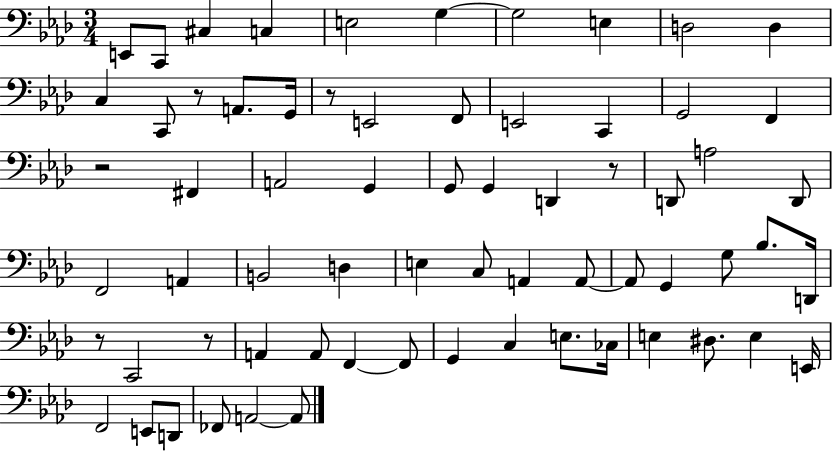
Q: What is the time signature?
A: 3/4